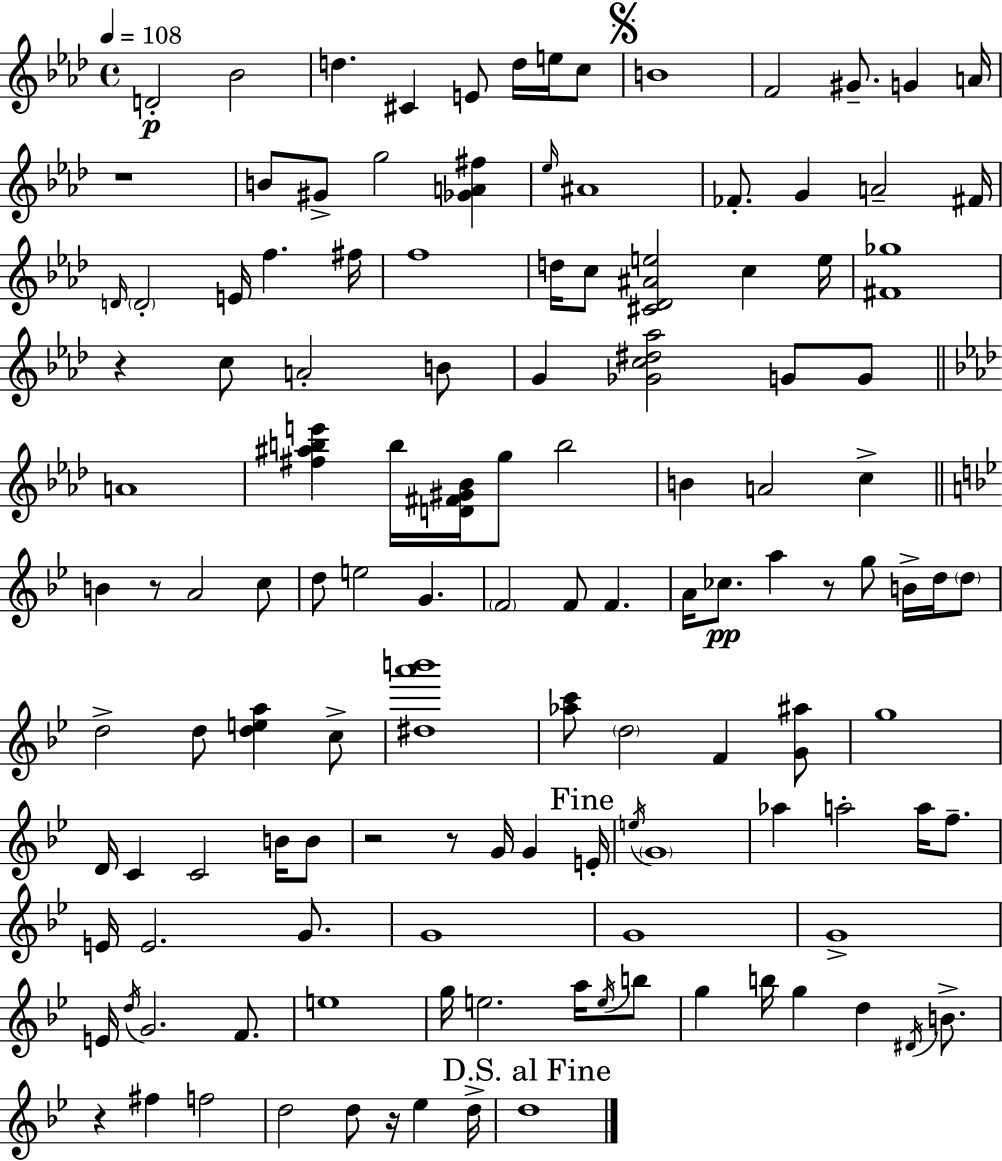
{
  \clef treble
  \time 4/4
  \defaultTimeSignature
  \key aes \major
  \tempo 4 = 108
  d'2-.\p bes'2 | d''4. cis'4 e'8 d''16 e''16 c''8 | \mark \markup { \musicglyph "scripts.segno" } b'1 | f'2 gis'8.-- g'4 a'16 | \break r1 | b'8 gis'8-> g''2 <ges' a' fis''>4 | \grace { ees''16 } ais'1 | fes'8.-. g'4 a'2-- fis'16 | \break \grace { d'16 } \parenthesize d'2-. e'16 f''4. fis''16 | f''1 | d''16 c''8 <cis' des' ais' e''>2 c''4 e''16 | <fis' ges''>1 | \break r4 c''8 a'2-. b'8 | g'4 <ges' c'' dis'' aes''>2 g'8 g'8 | \bar "||" \break \key f \minor a'1 | <fis'' ais'' b'' e'''>4 b''16 <d' fis' gis' bes'>16 g''8 b''2 | b'4 a'2 c''4-> | \bar "||" \break \key g \minor b'4 r8 a'2 c''8 | d''8 e''2 g'4. | \parenthesize f'2 f'8 f'4. | a'16 ces''8.\pp a''4 r8 g''8 b'16-> d''16 \parenthesize d''8 | \break d''2-> d''8 <d'' e'' a''>4 c''8-> | <dis'' a''' b'''>1 | <aes'' c'''>8 \parenthesize d''2 f'4 <g' ais''>8 | g''1 | \break d'16 c'4 c'2 b'16 b'8 | r2 r8 g'16 g'4 e'16-. | \once \override Score.RehearsalMark.break-visibility = #begin-of-line-invisible \once \override Score.RehearsalMark.self-alignment-X = #RIGHT \mark "Fine" \acciaccatura { e''16 } \parenthesize g'1 | aes''4 a''2-. a''16 f''8.-- | \break e'16 e'2. g'8. | g'1 | g'1 | g'1-> | \break e'16 \acciaccatura { d''16 } g'2. f'8. | e''1 | g''16 e''2. a''16 \acciaccatura { e''16 } b''8 | g''4 b''16 g''4 d''4 \acciaccatura { dis'16 } b'8.-> | \break r4 fis''4 f''2 | d''2 d''8 r16 ees''4 d''16-> | d''1 | \once \override Score.RehearsalMark.break-visibility = #begin-of-line-invisible \once \override Score.RehearsalMark.self-alignment-X = #RIGHT \mark "D.S. al Fine" \bar "|."
}